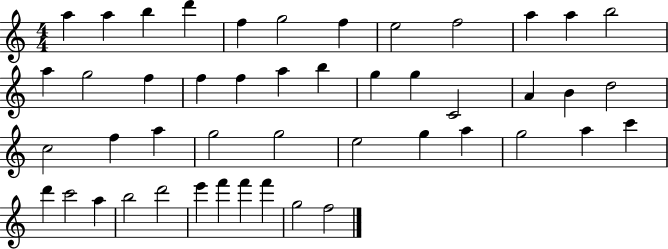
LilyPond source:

{
  \clef treble
  \numericTimeSignature
  \time 4/4
  \key c \major
  a''4 a''4 b''4 d'''4 | f''4 g''2 f''4 | e''2 f''2 | a''4 a''4 b''2 | \break a''4 g''2 f''4 | f''4 f''4 a''4 b''4 | g''4 g''4 c'2 | a'4 b'4 d''2 | \break c''2 f''4 a''4 | g''2 g''2 | e''2 g''4 a''4 | g''2 a''4 c'''4 | \break d'''4 c'''2 a''4 | b''2 d'''2 | e'''4 f'''4 f'''4 f'''4 | g''2 f''2 | \break \bar "|."
}